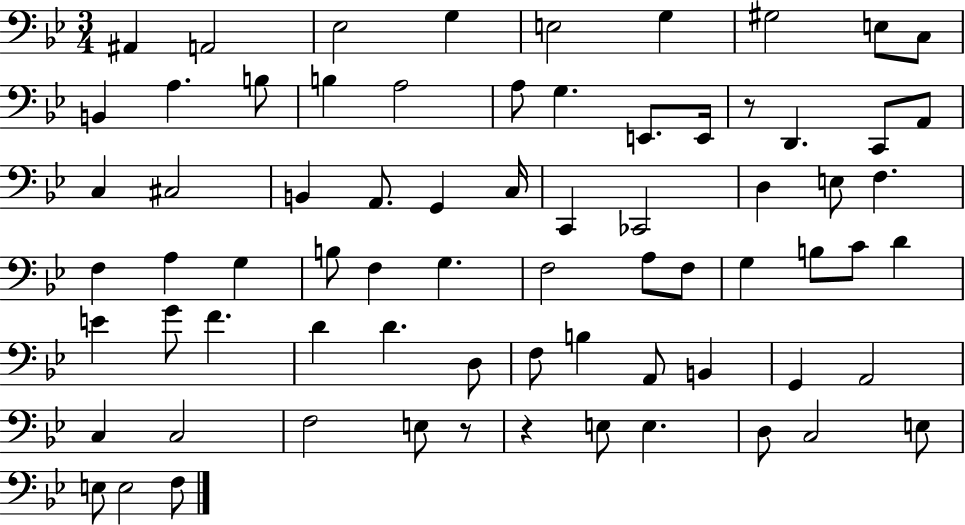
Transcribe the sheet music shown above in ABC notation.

X:1
T:
M:3/4
L:1/8
K:Bb clef=bass
^A,,2 =A,,4 | E,4 G,2 | =E,4 G,2 | ^G,4 =E, C, |
=B,,2 A,3 =B, | =B,2 A,4 | A, G,3 =E,,3/2 =E,,/2 | z D,,3 C,, A,, |
C,2 ^C,4 | =B,,2 A,,3/2 G,,2 C,/2 | C,,2 _C,,4 | D,2 =E, F,3 |
F,2 A,2 G,2 | =B, F,2 G,3 | F,4 A, F, | G,2 =B, C D2 |
=E2 G F3 | D2 D3 D, | F, =B,2 A,, =B,,2 | G,,2 A,,4 |
C,2 C,4 | F,4 =E, z | z2 =E, =E,3 | D, C,4 =E, |
=E, =E,4 F, |]